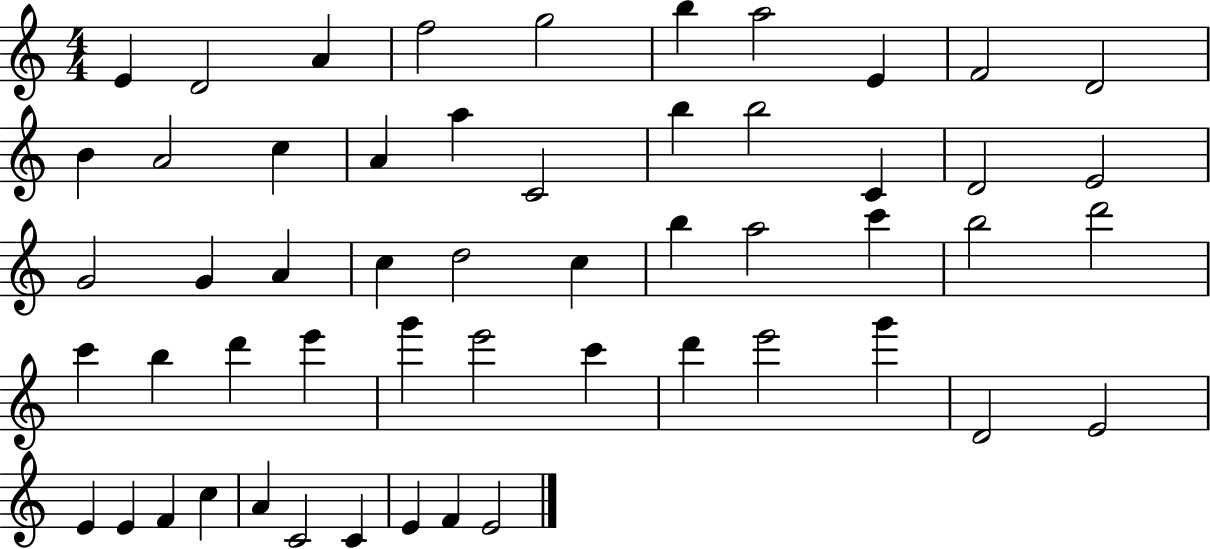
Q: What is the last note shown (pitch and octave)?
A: E4